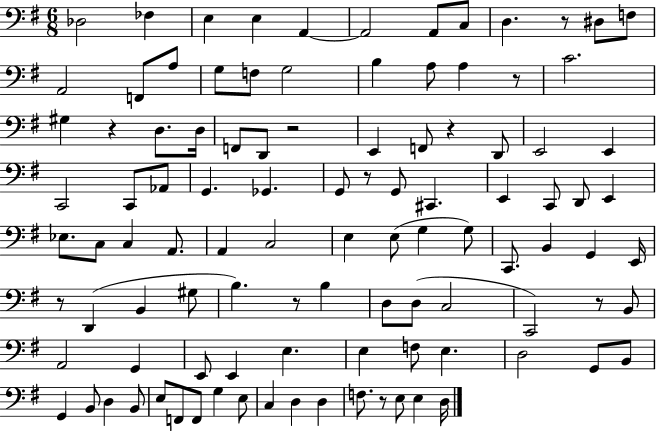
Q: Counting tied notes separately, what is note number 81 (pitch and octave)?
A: D3